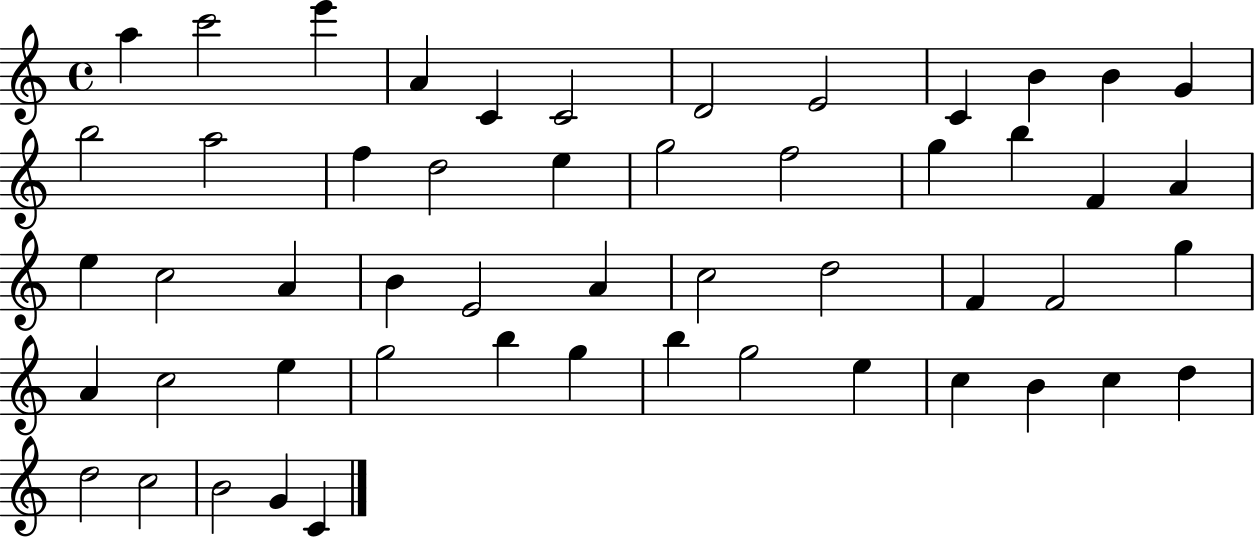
X:1
T:
M:C
L:1/8
K:C
a2 c'4 e'2 | A2 C2 C4 | D4 E4 | C2 B2 B2 G2 |
b4 a4 | f2 d4 e2 | g4 f4 | g2 b2 F2 A2 |
e2 c4 A2 | B2 E4 A2 | c4 d4 | F2 F4 g2 |
A2 c4 e2 | g4 b2 g2 | b2 g4 e2 | c2 B2 c2 d2 |
d4 c4 | B4 G2 C2 |]